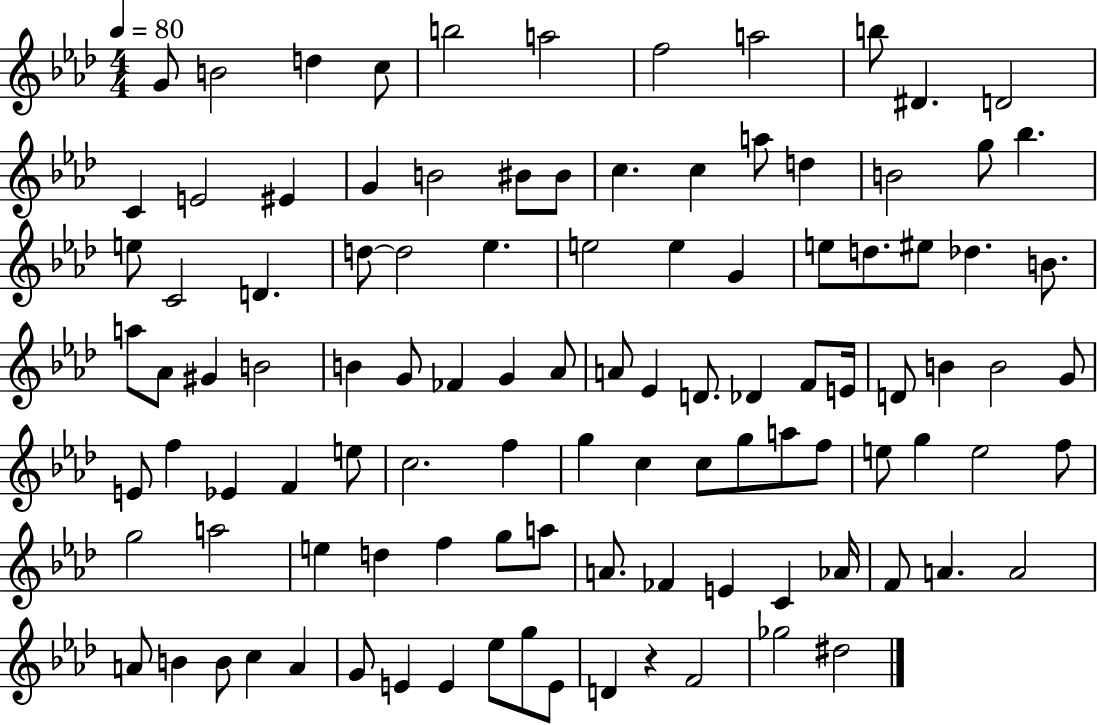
X:1
T:
M:4/4
L:1/8
Q:1/4=80
K:Ab
G =B4 =d2 c | =b4 =a4 | f4 =a4 | =b ^D3 =D4 |
C2 =E4 ^E2 | G2 =B4 ^B ^B | c3 c2 =a =d2 | =B4 g _b3 |
=e C4 =D3 | =d- =d4 e3 | =e4 =e2 G2 | =e =d3/2 ^e _d3 =B3/2 |
=a _A ^G2 =B4 | =B2 G _F2 G2 A | =A E2 =D3/2 _D2 F =E/2 | =D =B2 =B4 G |
=E f2 _E2 F2 =e | c6 f2 | g2 c2 c g =a f | =e g2 =e4 f |
g4 =a4 | =e2 =d2 f2 g =a | =A3/2 _F2 =E2 C2 _A/2 | F =A3 =A4 |
=A =B2 =B c2 =A2 | G =E2 =E2 _e g =E | =D2 z2 F4 | _g4 ^d4 |]